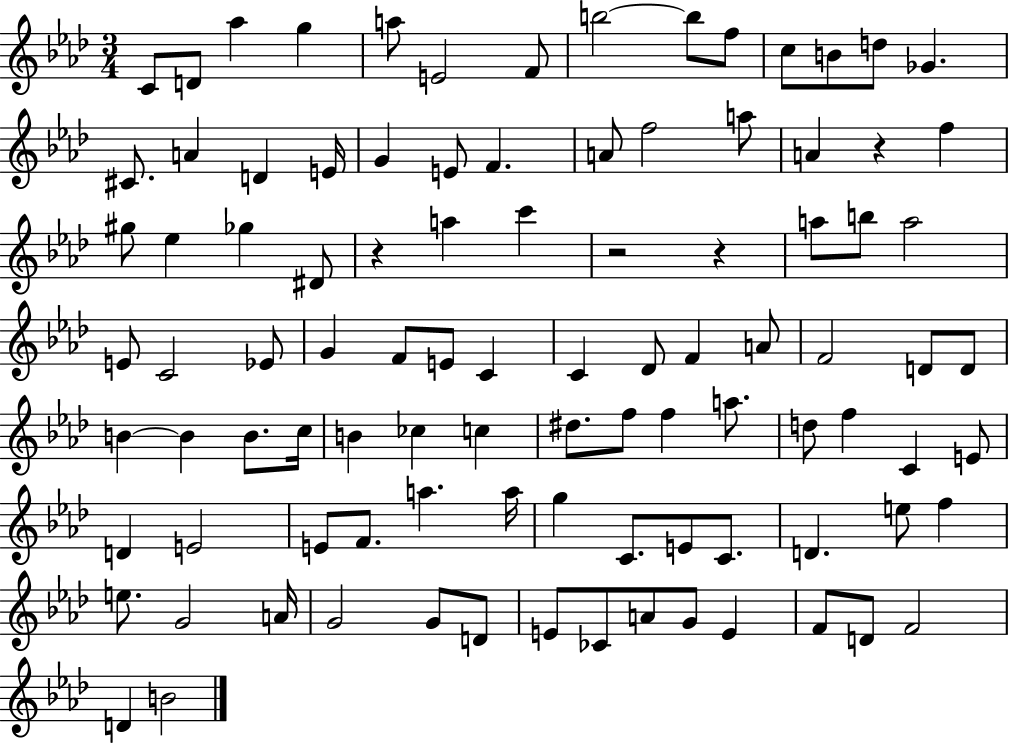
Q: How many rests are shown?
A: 4